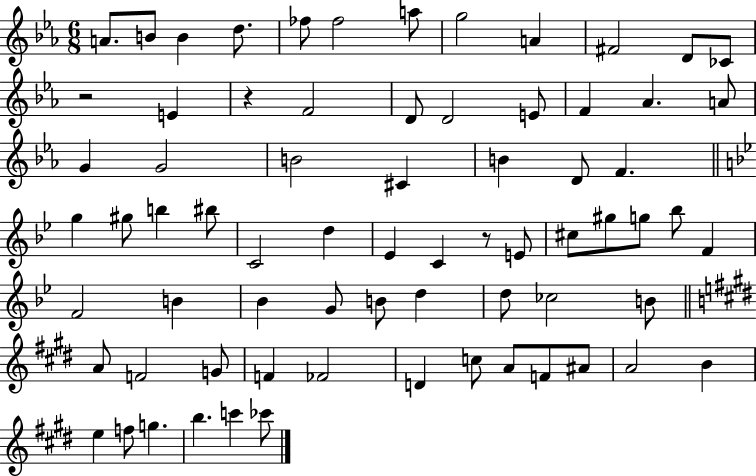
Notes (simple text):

A4/e. B4/e B4/q D5/e. Fb5/e Fb5/h A5/e G5/h A4/q F#4/h D4/e Cb4/e R/h E4/q R/q F4/h D4/e D4/h E4/e F4/q Ab4/q. A4/e G4/q G4/h B4/h C#4/q B4/q D4/e F4/q. G5/q G#5/e B5/q B#5/e C4/h D5/q Eb4/q C4/q R/e E4/e C#5/e G#5/e G5/e Bb5/e F4/q F4/h B4/q Bb4/q G4/e B4/e D5/q D5/e Cb5/h B4/e A4/e F4/h G4/e F4/q Fb4/h D4/q C5/e A4/e F4/e A#4/e A4/h B4/q E5/q F5/e G5/q. B5/q. C6/q Cb6/e